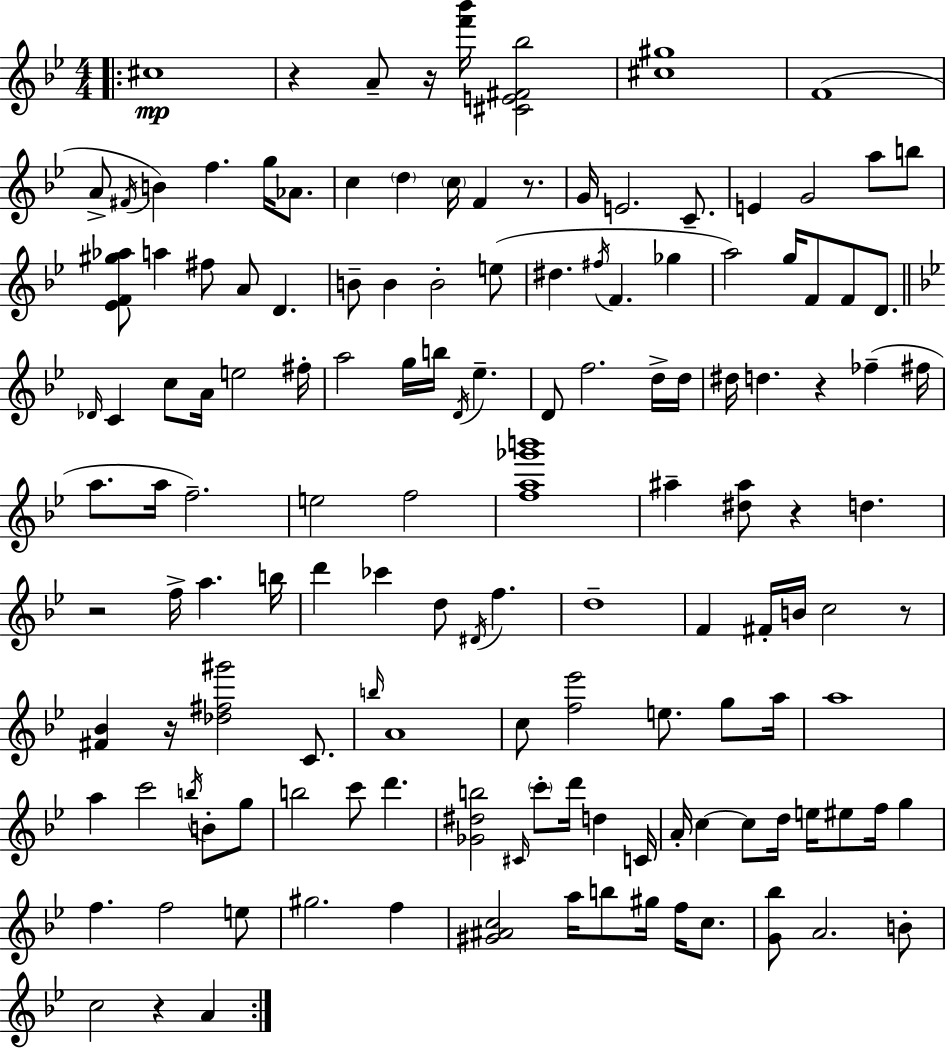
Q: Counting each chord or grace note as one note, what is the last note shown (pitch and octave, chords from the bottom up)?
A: A4